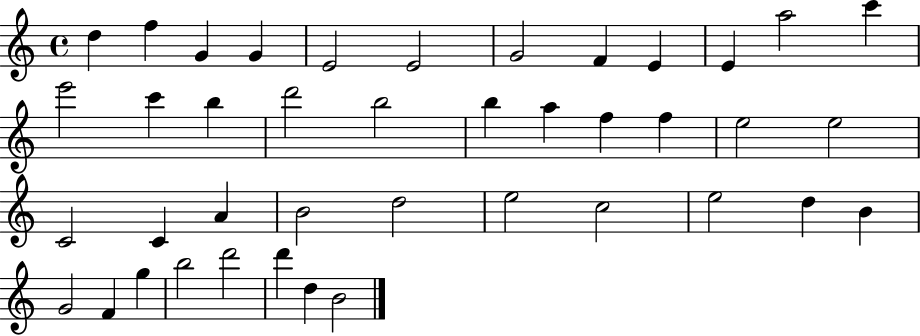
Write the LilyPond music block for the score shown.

{
  \clef treble
  \time 4/4
  \defaultTimeSignature
  \key c \major
  d''4 f''4 g'4 g'4 | e'2 e'2 | g'2 f'4 e'4 | e'4 a''2 c'''4 | \break e'''2 c'''4 b''4 | d'''2 b''2 | b''4 a''4 f''4 f''4 | e''2 e''2 | \break c'2 c'4 a'4 | b'2 d''2 | e''2 c''2 | e''2 d''4 b'4 | \break g'2 f'4 g''4 | b''2 d'''2 | d'''4 d''4 b'2 | \bar "|."
}